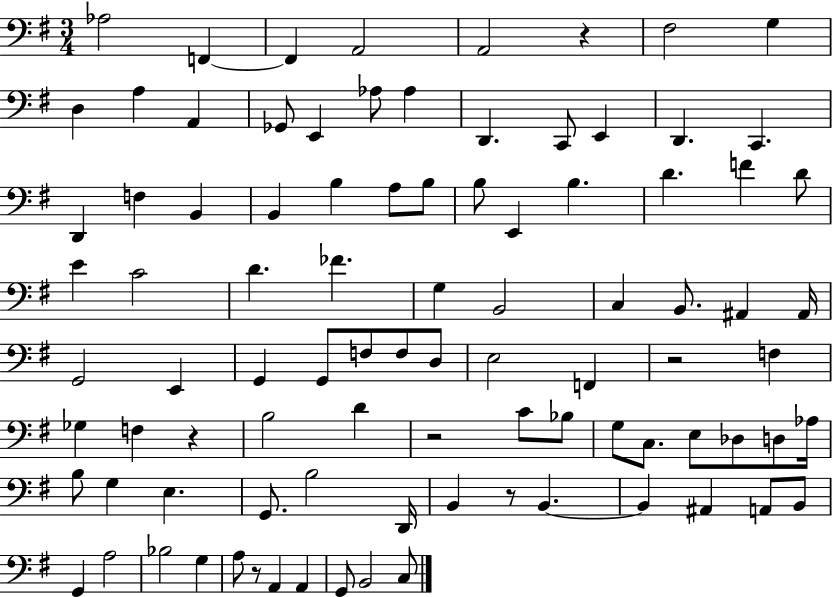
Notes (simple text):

Ab3/h F2/q F2/q A2/h A2/h R/q F#3/h G3/q D3/q A3/q A2/q Gb2/e E2/q Ab3/e Ab3/q D2/q. C2/e E2/q D2/q. C2/q. D2/q F3/q B2/q B2/q B3/q A3/e B3/e B3/e E2/q B3/q. D4/q. F4/q D4/e E4/q C4/h D4/q. Fb4/q. G3/q B2/h C3/q B2/e. A#2/q A#2/s G2/h E2/q G2/q G2/e F3/e F3/e D3/e E3/h F2/q R/h F3/q Gb3/q F3/q R/q B3/h D4/q R/h C4/e Bb3/e G3/e C3/e. E3/e Db3/e D3/e Ab3/s B3/e G3/q E3/q. G2/e. B3/h D2/s B2/q R/e B2/q. B2/q A#2/q A2/e B2/e G2/q A3/h Bb3/h G3/q A3/e R/e A2/q A2/q G2/e B2/h C3/e